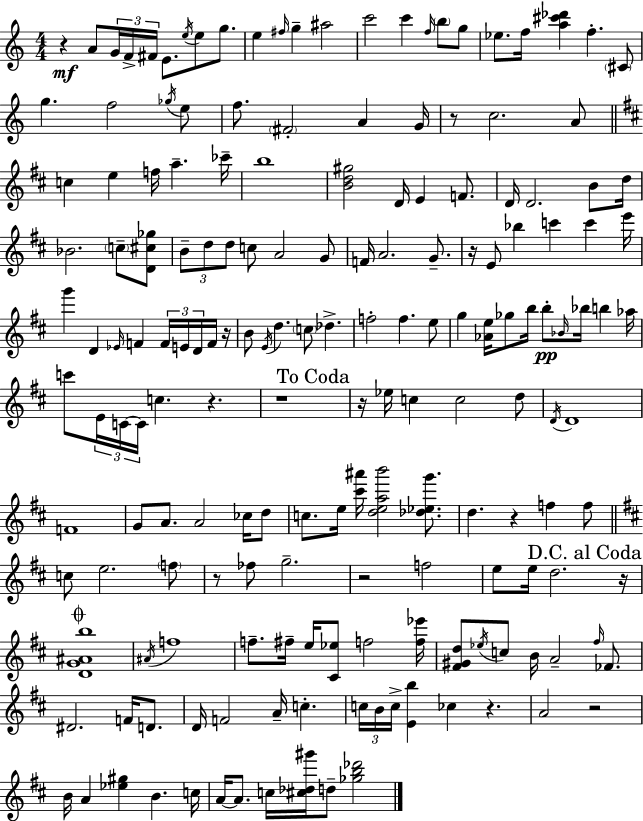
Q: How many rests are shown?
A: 13